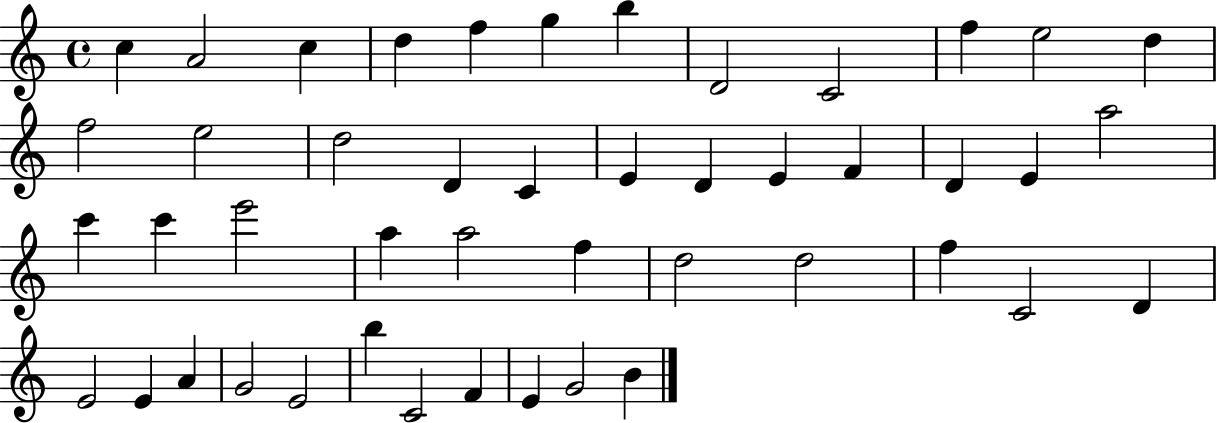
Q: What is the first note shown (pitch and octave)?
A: C5